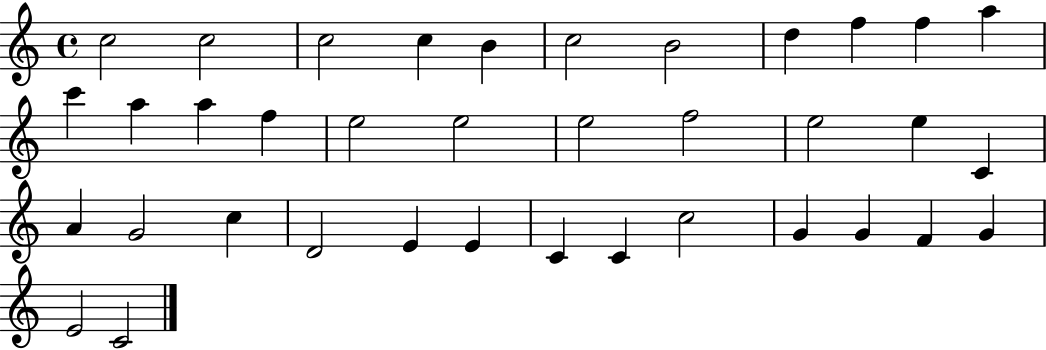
X:1
T:
M:C
L:1/8
K:C
c4 c4 | c4 c2 B2 | c4 B4 | d2 f2 f2 a2 |
c'2 a2 a2 f2 | e4 e4 | e4 f4 | e4 e2 C2 |
A2 G4 c2 | D4 E2 E2 | C2 C2 c4 | G2 G2 F2 G2 |
E4 C4 |]